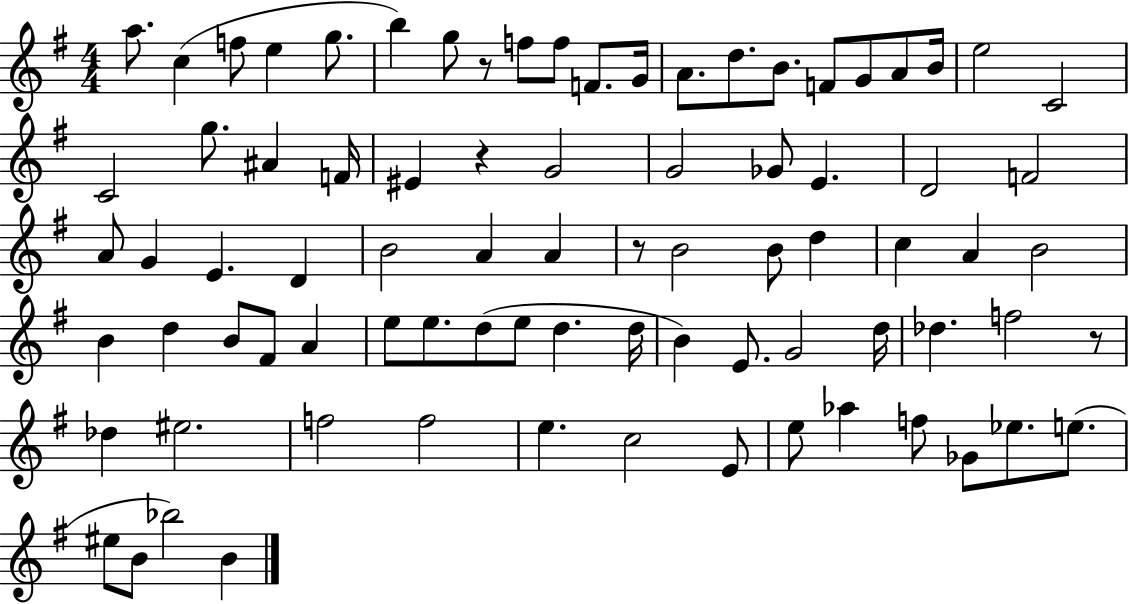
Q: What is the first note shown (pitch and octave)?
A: A5